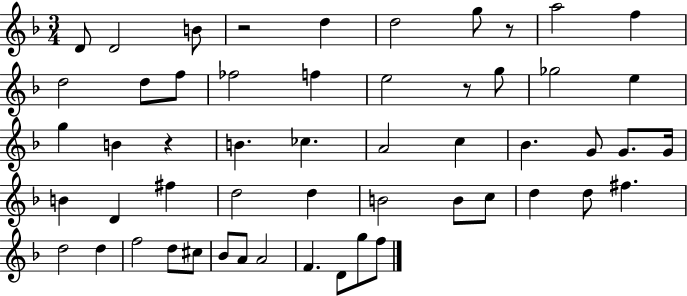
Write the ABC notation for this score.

X:1
T:
M:3/4
L:1/8
K:F
D D4 =B | z4 d2 | d4 g z | a4 f2 |
d4 d f | _f4 =f2 | e4 z g | _g4 e2 |
g2 =B2 z2 | =B3 _c3 | A4 c2 | B3 G G3/2 G/2 |
=B2 D2 ^f2 | d4 d2 | =B4 =B c | d2 d ^f3 |
d4 d2 | f4 d ^c | B A A4 | F3 D g f |]